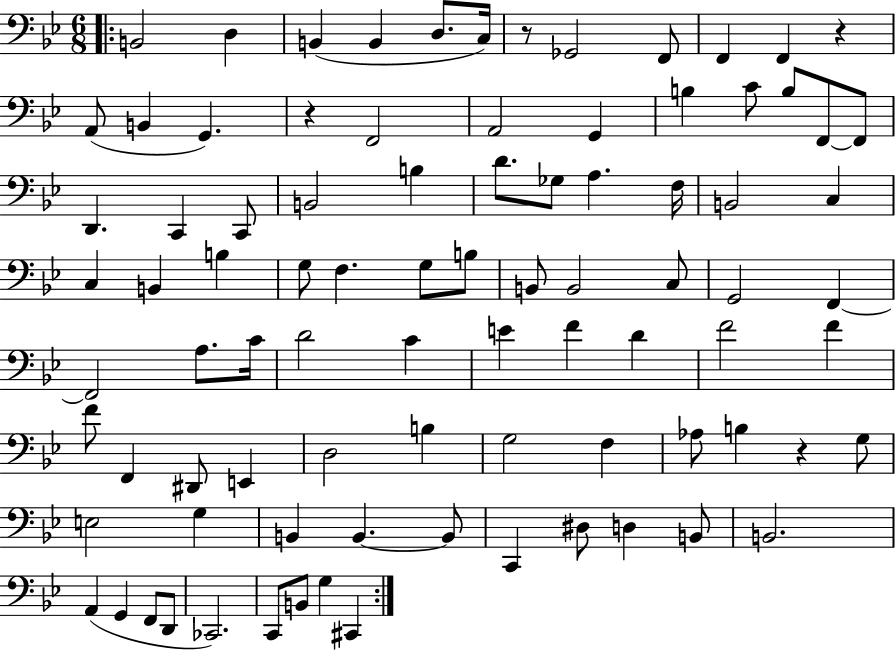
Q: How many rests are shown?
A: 4